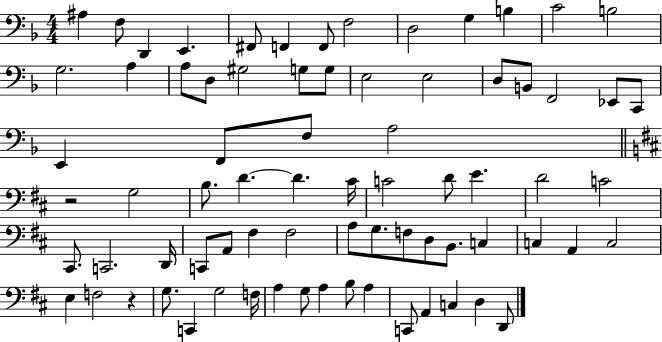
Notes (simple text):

A#3/q F3/e D2/q E2/q. F#2/e F2/q F2/e F3/h D3/h G3/q B3/q C4/h B3/h G3/h. A3/q A3/e D3/e G#3/h G3/e G3/e E3/h E3/h D3/e B2/e F2/h Eb2/e C2/e E2/q F2/e F3/e A3/h R/h G3/h B3/e. D4/q. D4/q. C#4/s C4/h D4/e E4/q. D4/h C4/h C#2/e. C2/h. D2/s C2/e A2/e F#3/q F#3/h A3/e G3/e. F3/e D3/e B2/e. C3/q C3/q A2/q C3/h E3/q F3/h R/q G3/e. C2/q G3/h F3/s A3/q G3/e A3/q B3/e A3/q C2/e A2/q C3/q D3/q D2/e